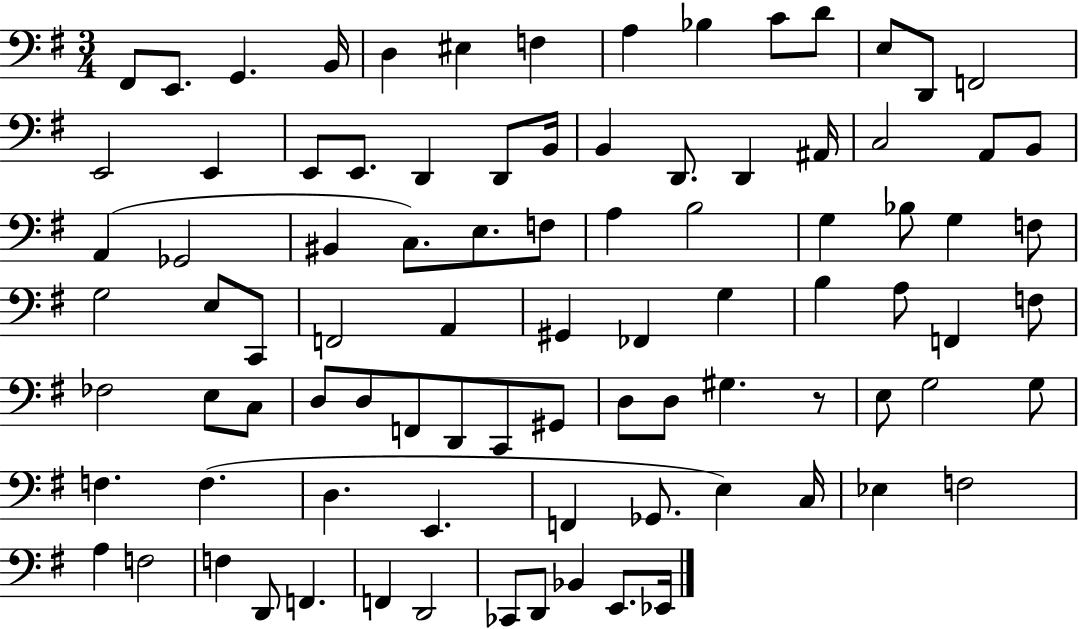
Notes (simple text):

F#2/e E2/e. G2/q. B2/s D3/q E#3/q F3/q A3/q Bb3/q C4/e D4/e E3/e D2/e F2/h E2/h E2/q E2/e E2/e. D2/q D2/e B2/s B2/q D2/e. D2/q A#2/s C3/h A2/e B2/e A2/q Gb2/h B#2/q C3/e. E3/e. F3/e A3/q B3/h G3/q Bb3/e G3/q F3/e G3/h E3/e C2/e F2/h A2/q G#2/q Fb2/q G3/q B3/q A3/e F2/q F3/e Fb3/h E3/e C3/e D3/e D3/e F2/e D2/e C2/e G#2/e D3/e D3/e G#3/q. R/e E3/e G3/h G3/e F3/q. F3/q. D3/q. E2/q. F2/q Gb2/e. E3/q C3/s Eb3/q F3/h A3/q F3/h F3/q D2/e F2/q. F2/q D2/h Cb2/e D2/e Bb2/q E2/e. Eb2/s